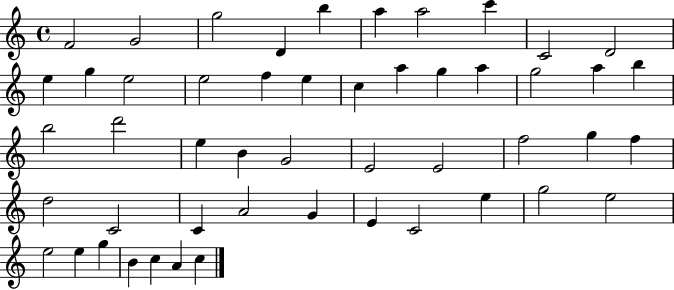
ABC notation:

X:1
T:
M:C
L:1/8
K:C
F4 G4 | g4 D2 b2 | a2 a4 c'2 | C4 D4 |
e2 g2 e4 | e4 f2 e2 | c2 a2 g2 a2 | g4 a2 b2 |
b4 d'4 | e2 B2 G4 | E4 E4 | f4 g2 f2 |
d4 C4 | C2 A4 G2 | E2 C4 e2 | g4 e4 |
e4 e2 g2 | B2 c2 A2 c2 |]